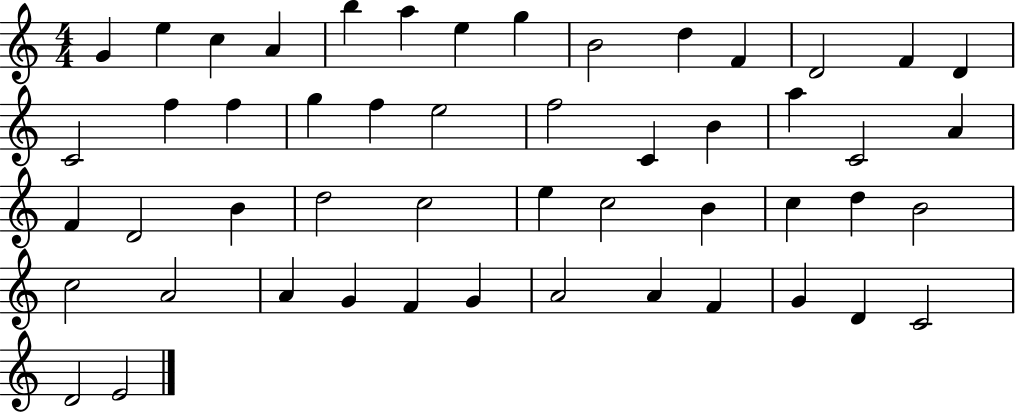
{
  \clef treble
  \numericTimeSignature
  \time 4/4
  \key c \major
  g'4 e''4 c''4 a'4 | b''4 a''4 e''4 g''4 | b'2 d''4 f'4 | d'2 f'4 d'4 | \break c'2 f''4 f''4 | g''4 f''4 e''2 | f''2 c'4 b'4 | a''4 c'2 a'4 | \break f'4 d'2 b'4 | d''2 c''2 | e''4 c''2 b'4 | c''4 d''4 b'2 | \break c''2 a'2 | a'4 g'4 f'4 g'4 | a'2 a'4 f'4 | g'4 d'4 c'2 | \break d'2 e'2 | \bar "|."
}